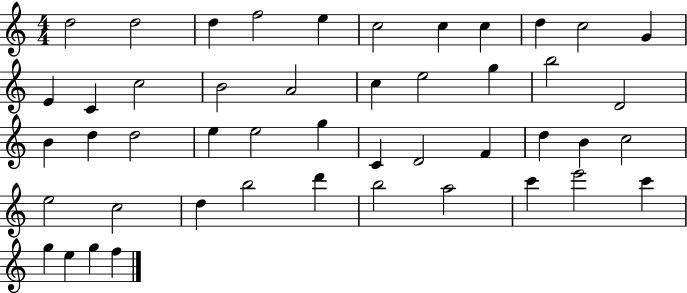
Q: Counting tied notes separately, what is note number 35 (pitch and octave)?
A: C5